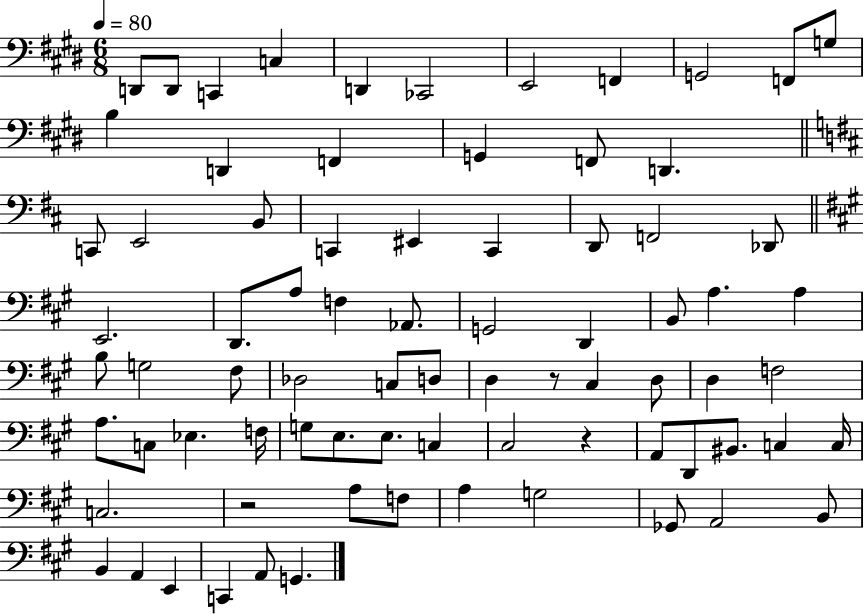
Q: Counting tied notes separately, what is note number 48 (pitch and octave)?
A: A3